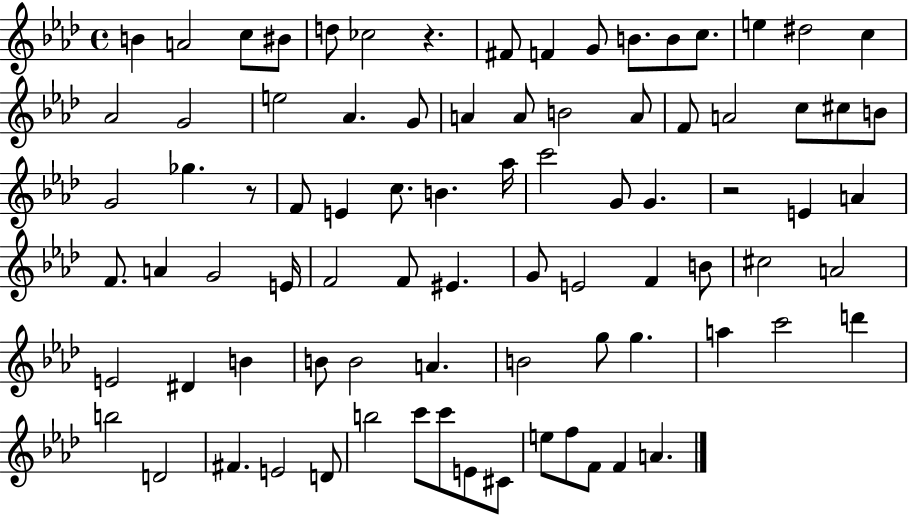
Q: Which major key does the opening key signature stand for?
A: Ab major